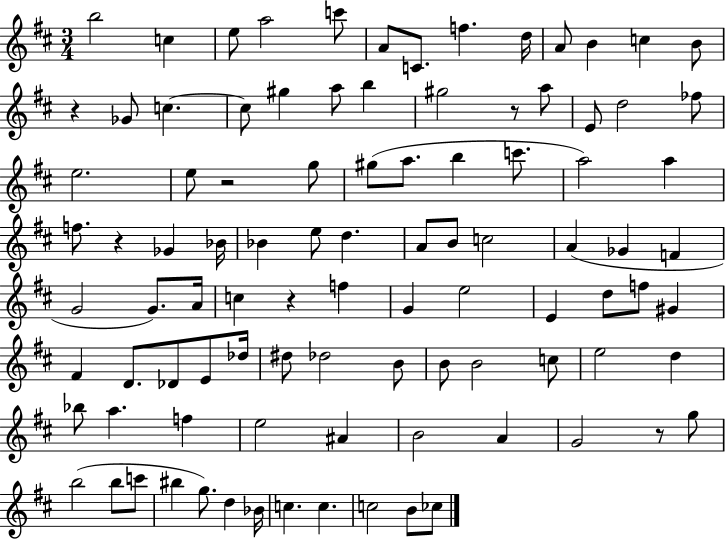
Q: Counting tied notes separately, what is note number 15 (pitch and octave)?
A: C5